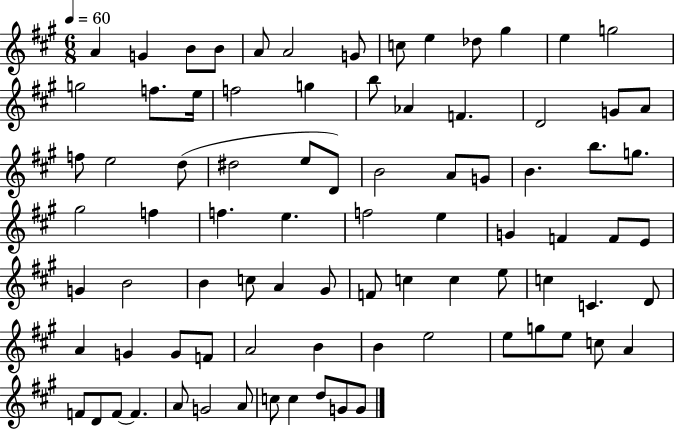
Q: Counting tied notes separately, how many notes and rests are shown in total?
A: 84